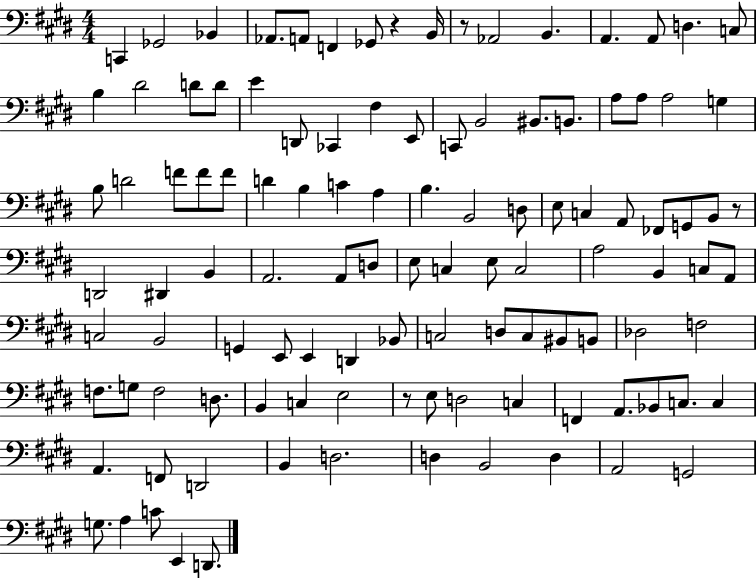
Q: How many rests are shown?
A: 4